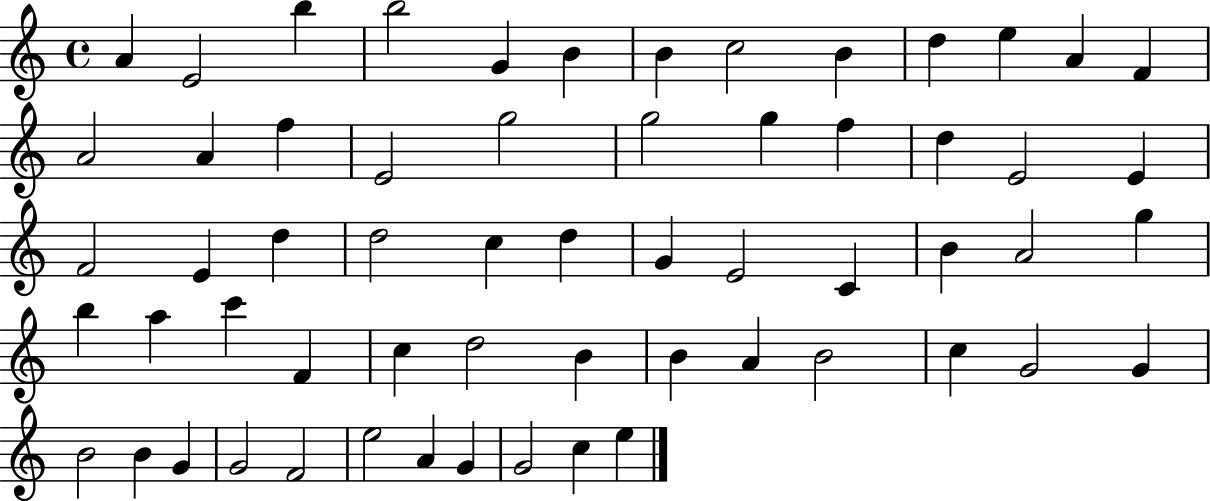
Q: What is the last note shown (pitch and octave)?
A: E5